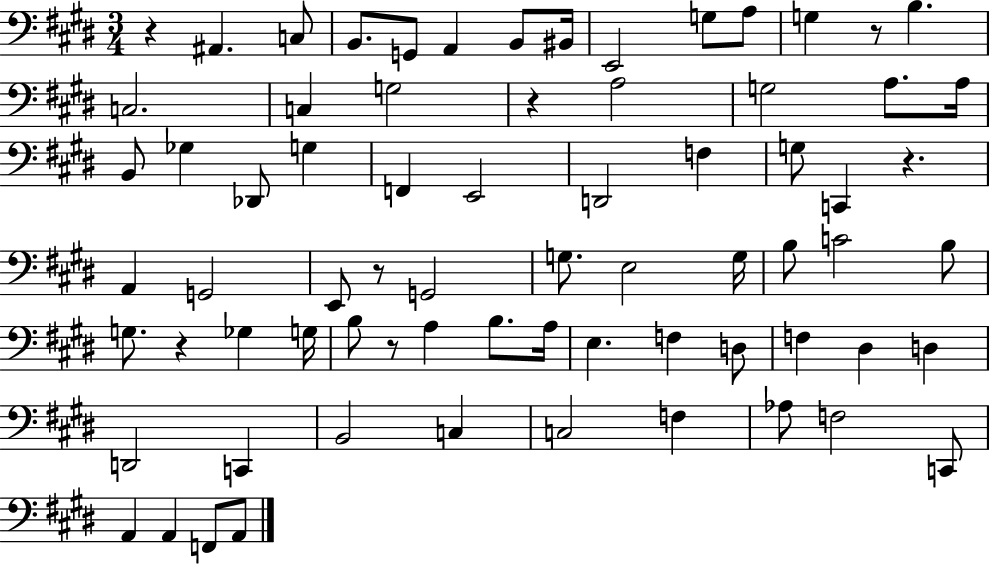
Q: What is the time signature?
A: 3/4